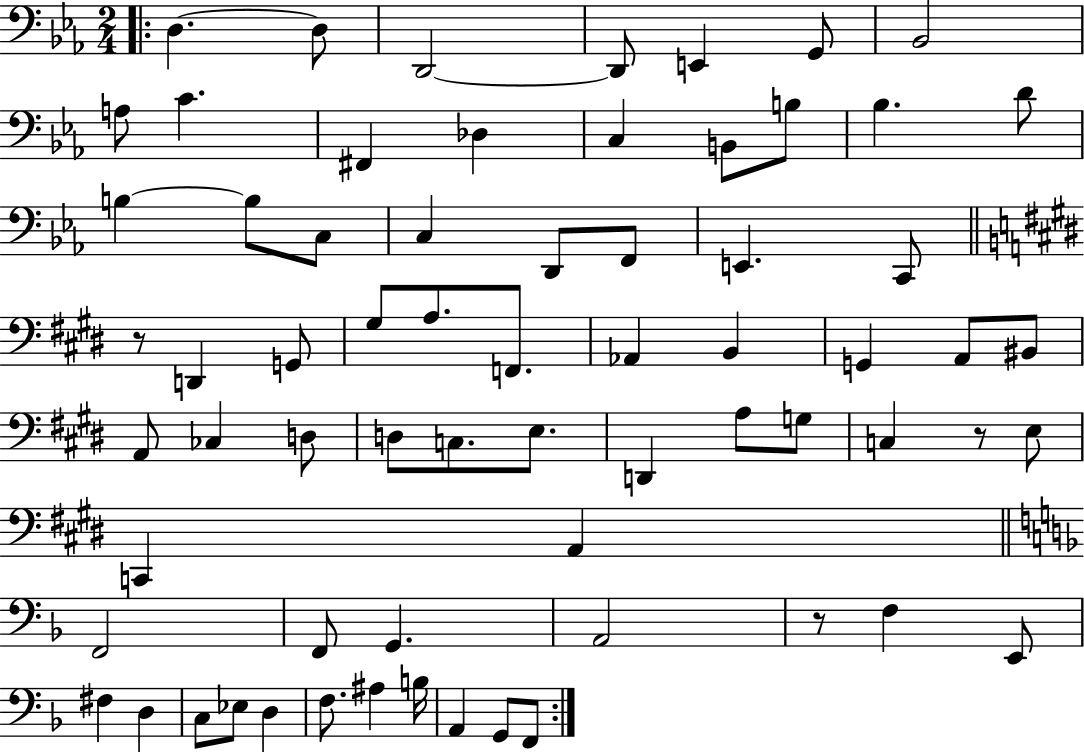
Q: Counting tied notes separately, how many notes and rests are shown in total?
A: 67